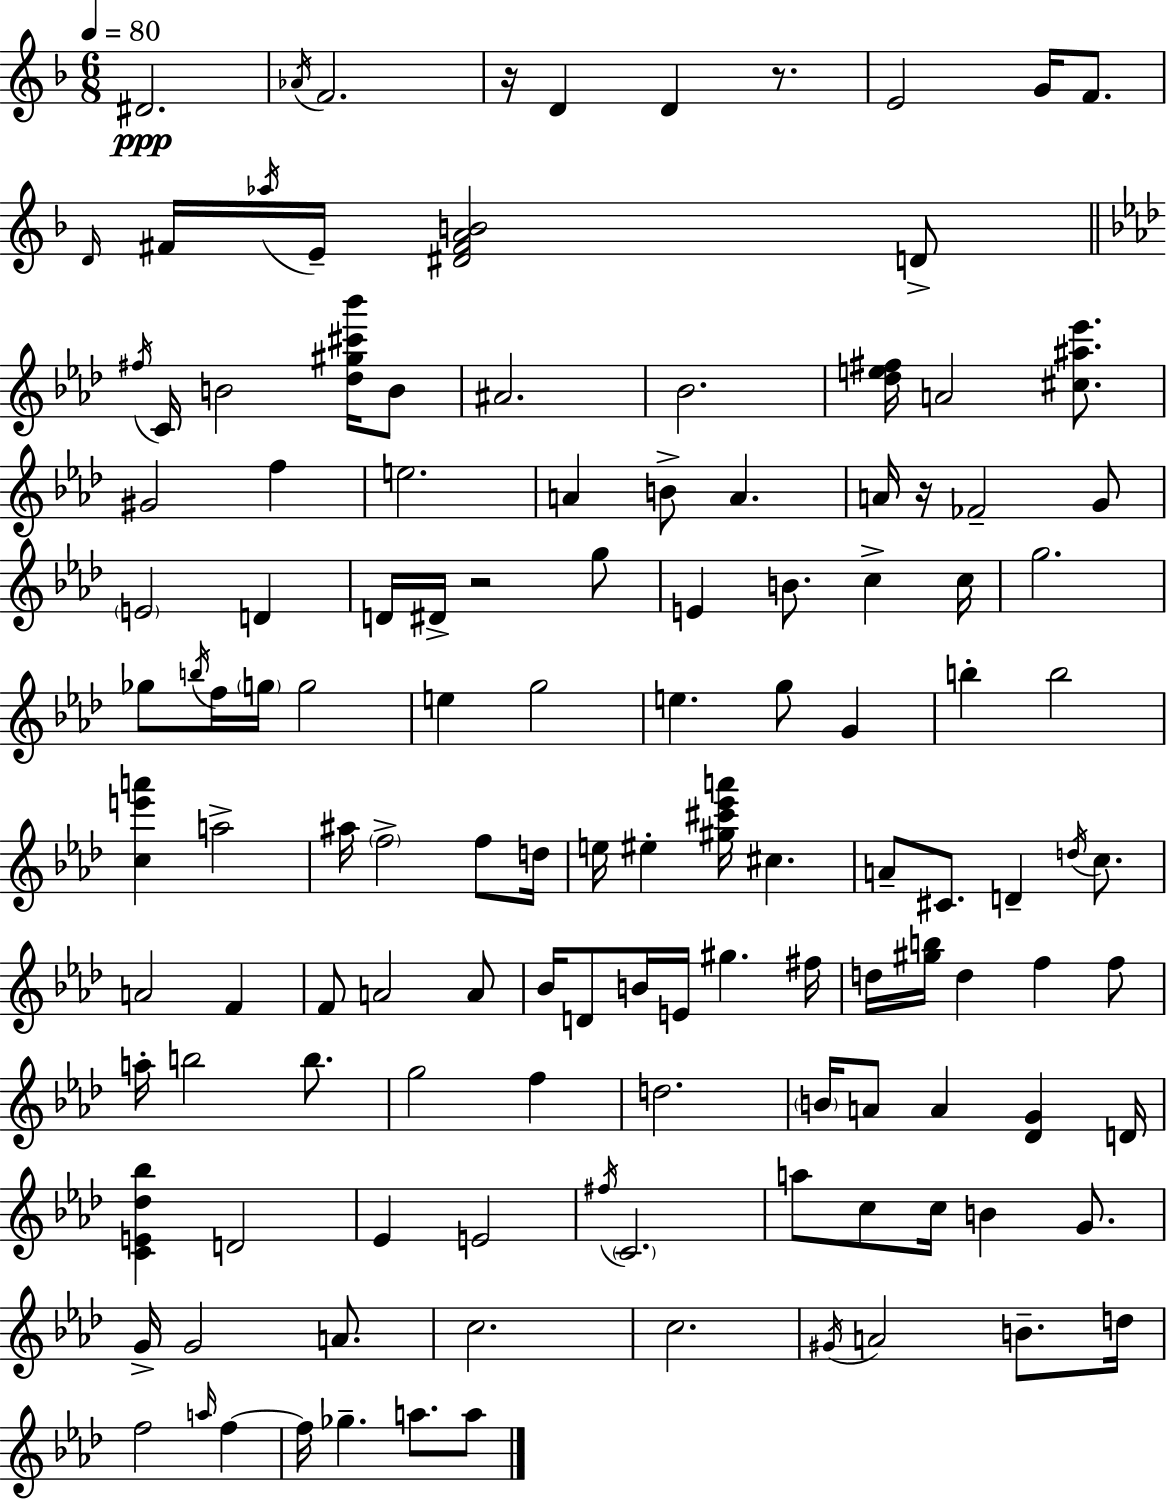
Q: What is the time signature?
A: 6/8